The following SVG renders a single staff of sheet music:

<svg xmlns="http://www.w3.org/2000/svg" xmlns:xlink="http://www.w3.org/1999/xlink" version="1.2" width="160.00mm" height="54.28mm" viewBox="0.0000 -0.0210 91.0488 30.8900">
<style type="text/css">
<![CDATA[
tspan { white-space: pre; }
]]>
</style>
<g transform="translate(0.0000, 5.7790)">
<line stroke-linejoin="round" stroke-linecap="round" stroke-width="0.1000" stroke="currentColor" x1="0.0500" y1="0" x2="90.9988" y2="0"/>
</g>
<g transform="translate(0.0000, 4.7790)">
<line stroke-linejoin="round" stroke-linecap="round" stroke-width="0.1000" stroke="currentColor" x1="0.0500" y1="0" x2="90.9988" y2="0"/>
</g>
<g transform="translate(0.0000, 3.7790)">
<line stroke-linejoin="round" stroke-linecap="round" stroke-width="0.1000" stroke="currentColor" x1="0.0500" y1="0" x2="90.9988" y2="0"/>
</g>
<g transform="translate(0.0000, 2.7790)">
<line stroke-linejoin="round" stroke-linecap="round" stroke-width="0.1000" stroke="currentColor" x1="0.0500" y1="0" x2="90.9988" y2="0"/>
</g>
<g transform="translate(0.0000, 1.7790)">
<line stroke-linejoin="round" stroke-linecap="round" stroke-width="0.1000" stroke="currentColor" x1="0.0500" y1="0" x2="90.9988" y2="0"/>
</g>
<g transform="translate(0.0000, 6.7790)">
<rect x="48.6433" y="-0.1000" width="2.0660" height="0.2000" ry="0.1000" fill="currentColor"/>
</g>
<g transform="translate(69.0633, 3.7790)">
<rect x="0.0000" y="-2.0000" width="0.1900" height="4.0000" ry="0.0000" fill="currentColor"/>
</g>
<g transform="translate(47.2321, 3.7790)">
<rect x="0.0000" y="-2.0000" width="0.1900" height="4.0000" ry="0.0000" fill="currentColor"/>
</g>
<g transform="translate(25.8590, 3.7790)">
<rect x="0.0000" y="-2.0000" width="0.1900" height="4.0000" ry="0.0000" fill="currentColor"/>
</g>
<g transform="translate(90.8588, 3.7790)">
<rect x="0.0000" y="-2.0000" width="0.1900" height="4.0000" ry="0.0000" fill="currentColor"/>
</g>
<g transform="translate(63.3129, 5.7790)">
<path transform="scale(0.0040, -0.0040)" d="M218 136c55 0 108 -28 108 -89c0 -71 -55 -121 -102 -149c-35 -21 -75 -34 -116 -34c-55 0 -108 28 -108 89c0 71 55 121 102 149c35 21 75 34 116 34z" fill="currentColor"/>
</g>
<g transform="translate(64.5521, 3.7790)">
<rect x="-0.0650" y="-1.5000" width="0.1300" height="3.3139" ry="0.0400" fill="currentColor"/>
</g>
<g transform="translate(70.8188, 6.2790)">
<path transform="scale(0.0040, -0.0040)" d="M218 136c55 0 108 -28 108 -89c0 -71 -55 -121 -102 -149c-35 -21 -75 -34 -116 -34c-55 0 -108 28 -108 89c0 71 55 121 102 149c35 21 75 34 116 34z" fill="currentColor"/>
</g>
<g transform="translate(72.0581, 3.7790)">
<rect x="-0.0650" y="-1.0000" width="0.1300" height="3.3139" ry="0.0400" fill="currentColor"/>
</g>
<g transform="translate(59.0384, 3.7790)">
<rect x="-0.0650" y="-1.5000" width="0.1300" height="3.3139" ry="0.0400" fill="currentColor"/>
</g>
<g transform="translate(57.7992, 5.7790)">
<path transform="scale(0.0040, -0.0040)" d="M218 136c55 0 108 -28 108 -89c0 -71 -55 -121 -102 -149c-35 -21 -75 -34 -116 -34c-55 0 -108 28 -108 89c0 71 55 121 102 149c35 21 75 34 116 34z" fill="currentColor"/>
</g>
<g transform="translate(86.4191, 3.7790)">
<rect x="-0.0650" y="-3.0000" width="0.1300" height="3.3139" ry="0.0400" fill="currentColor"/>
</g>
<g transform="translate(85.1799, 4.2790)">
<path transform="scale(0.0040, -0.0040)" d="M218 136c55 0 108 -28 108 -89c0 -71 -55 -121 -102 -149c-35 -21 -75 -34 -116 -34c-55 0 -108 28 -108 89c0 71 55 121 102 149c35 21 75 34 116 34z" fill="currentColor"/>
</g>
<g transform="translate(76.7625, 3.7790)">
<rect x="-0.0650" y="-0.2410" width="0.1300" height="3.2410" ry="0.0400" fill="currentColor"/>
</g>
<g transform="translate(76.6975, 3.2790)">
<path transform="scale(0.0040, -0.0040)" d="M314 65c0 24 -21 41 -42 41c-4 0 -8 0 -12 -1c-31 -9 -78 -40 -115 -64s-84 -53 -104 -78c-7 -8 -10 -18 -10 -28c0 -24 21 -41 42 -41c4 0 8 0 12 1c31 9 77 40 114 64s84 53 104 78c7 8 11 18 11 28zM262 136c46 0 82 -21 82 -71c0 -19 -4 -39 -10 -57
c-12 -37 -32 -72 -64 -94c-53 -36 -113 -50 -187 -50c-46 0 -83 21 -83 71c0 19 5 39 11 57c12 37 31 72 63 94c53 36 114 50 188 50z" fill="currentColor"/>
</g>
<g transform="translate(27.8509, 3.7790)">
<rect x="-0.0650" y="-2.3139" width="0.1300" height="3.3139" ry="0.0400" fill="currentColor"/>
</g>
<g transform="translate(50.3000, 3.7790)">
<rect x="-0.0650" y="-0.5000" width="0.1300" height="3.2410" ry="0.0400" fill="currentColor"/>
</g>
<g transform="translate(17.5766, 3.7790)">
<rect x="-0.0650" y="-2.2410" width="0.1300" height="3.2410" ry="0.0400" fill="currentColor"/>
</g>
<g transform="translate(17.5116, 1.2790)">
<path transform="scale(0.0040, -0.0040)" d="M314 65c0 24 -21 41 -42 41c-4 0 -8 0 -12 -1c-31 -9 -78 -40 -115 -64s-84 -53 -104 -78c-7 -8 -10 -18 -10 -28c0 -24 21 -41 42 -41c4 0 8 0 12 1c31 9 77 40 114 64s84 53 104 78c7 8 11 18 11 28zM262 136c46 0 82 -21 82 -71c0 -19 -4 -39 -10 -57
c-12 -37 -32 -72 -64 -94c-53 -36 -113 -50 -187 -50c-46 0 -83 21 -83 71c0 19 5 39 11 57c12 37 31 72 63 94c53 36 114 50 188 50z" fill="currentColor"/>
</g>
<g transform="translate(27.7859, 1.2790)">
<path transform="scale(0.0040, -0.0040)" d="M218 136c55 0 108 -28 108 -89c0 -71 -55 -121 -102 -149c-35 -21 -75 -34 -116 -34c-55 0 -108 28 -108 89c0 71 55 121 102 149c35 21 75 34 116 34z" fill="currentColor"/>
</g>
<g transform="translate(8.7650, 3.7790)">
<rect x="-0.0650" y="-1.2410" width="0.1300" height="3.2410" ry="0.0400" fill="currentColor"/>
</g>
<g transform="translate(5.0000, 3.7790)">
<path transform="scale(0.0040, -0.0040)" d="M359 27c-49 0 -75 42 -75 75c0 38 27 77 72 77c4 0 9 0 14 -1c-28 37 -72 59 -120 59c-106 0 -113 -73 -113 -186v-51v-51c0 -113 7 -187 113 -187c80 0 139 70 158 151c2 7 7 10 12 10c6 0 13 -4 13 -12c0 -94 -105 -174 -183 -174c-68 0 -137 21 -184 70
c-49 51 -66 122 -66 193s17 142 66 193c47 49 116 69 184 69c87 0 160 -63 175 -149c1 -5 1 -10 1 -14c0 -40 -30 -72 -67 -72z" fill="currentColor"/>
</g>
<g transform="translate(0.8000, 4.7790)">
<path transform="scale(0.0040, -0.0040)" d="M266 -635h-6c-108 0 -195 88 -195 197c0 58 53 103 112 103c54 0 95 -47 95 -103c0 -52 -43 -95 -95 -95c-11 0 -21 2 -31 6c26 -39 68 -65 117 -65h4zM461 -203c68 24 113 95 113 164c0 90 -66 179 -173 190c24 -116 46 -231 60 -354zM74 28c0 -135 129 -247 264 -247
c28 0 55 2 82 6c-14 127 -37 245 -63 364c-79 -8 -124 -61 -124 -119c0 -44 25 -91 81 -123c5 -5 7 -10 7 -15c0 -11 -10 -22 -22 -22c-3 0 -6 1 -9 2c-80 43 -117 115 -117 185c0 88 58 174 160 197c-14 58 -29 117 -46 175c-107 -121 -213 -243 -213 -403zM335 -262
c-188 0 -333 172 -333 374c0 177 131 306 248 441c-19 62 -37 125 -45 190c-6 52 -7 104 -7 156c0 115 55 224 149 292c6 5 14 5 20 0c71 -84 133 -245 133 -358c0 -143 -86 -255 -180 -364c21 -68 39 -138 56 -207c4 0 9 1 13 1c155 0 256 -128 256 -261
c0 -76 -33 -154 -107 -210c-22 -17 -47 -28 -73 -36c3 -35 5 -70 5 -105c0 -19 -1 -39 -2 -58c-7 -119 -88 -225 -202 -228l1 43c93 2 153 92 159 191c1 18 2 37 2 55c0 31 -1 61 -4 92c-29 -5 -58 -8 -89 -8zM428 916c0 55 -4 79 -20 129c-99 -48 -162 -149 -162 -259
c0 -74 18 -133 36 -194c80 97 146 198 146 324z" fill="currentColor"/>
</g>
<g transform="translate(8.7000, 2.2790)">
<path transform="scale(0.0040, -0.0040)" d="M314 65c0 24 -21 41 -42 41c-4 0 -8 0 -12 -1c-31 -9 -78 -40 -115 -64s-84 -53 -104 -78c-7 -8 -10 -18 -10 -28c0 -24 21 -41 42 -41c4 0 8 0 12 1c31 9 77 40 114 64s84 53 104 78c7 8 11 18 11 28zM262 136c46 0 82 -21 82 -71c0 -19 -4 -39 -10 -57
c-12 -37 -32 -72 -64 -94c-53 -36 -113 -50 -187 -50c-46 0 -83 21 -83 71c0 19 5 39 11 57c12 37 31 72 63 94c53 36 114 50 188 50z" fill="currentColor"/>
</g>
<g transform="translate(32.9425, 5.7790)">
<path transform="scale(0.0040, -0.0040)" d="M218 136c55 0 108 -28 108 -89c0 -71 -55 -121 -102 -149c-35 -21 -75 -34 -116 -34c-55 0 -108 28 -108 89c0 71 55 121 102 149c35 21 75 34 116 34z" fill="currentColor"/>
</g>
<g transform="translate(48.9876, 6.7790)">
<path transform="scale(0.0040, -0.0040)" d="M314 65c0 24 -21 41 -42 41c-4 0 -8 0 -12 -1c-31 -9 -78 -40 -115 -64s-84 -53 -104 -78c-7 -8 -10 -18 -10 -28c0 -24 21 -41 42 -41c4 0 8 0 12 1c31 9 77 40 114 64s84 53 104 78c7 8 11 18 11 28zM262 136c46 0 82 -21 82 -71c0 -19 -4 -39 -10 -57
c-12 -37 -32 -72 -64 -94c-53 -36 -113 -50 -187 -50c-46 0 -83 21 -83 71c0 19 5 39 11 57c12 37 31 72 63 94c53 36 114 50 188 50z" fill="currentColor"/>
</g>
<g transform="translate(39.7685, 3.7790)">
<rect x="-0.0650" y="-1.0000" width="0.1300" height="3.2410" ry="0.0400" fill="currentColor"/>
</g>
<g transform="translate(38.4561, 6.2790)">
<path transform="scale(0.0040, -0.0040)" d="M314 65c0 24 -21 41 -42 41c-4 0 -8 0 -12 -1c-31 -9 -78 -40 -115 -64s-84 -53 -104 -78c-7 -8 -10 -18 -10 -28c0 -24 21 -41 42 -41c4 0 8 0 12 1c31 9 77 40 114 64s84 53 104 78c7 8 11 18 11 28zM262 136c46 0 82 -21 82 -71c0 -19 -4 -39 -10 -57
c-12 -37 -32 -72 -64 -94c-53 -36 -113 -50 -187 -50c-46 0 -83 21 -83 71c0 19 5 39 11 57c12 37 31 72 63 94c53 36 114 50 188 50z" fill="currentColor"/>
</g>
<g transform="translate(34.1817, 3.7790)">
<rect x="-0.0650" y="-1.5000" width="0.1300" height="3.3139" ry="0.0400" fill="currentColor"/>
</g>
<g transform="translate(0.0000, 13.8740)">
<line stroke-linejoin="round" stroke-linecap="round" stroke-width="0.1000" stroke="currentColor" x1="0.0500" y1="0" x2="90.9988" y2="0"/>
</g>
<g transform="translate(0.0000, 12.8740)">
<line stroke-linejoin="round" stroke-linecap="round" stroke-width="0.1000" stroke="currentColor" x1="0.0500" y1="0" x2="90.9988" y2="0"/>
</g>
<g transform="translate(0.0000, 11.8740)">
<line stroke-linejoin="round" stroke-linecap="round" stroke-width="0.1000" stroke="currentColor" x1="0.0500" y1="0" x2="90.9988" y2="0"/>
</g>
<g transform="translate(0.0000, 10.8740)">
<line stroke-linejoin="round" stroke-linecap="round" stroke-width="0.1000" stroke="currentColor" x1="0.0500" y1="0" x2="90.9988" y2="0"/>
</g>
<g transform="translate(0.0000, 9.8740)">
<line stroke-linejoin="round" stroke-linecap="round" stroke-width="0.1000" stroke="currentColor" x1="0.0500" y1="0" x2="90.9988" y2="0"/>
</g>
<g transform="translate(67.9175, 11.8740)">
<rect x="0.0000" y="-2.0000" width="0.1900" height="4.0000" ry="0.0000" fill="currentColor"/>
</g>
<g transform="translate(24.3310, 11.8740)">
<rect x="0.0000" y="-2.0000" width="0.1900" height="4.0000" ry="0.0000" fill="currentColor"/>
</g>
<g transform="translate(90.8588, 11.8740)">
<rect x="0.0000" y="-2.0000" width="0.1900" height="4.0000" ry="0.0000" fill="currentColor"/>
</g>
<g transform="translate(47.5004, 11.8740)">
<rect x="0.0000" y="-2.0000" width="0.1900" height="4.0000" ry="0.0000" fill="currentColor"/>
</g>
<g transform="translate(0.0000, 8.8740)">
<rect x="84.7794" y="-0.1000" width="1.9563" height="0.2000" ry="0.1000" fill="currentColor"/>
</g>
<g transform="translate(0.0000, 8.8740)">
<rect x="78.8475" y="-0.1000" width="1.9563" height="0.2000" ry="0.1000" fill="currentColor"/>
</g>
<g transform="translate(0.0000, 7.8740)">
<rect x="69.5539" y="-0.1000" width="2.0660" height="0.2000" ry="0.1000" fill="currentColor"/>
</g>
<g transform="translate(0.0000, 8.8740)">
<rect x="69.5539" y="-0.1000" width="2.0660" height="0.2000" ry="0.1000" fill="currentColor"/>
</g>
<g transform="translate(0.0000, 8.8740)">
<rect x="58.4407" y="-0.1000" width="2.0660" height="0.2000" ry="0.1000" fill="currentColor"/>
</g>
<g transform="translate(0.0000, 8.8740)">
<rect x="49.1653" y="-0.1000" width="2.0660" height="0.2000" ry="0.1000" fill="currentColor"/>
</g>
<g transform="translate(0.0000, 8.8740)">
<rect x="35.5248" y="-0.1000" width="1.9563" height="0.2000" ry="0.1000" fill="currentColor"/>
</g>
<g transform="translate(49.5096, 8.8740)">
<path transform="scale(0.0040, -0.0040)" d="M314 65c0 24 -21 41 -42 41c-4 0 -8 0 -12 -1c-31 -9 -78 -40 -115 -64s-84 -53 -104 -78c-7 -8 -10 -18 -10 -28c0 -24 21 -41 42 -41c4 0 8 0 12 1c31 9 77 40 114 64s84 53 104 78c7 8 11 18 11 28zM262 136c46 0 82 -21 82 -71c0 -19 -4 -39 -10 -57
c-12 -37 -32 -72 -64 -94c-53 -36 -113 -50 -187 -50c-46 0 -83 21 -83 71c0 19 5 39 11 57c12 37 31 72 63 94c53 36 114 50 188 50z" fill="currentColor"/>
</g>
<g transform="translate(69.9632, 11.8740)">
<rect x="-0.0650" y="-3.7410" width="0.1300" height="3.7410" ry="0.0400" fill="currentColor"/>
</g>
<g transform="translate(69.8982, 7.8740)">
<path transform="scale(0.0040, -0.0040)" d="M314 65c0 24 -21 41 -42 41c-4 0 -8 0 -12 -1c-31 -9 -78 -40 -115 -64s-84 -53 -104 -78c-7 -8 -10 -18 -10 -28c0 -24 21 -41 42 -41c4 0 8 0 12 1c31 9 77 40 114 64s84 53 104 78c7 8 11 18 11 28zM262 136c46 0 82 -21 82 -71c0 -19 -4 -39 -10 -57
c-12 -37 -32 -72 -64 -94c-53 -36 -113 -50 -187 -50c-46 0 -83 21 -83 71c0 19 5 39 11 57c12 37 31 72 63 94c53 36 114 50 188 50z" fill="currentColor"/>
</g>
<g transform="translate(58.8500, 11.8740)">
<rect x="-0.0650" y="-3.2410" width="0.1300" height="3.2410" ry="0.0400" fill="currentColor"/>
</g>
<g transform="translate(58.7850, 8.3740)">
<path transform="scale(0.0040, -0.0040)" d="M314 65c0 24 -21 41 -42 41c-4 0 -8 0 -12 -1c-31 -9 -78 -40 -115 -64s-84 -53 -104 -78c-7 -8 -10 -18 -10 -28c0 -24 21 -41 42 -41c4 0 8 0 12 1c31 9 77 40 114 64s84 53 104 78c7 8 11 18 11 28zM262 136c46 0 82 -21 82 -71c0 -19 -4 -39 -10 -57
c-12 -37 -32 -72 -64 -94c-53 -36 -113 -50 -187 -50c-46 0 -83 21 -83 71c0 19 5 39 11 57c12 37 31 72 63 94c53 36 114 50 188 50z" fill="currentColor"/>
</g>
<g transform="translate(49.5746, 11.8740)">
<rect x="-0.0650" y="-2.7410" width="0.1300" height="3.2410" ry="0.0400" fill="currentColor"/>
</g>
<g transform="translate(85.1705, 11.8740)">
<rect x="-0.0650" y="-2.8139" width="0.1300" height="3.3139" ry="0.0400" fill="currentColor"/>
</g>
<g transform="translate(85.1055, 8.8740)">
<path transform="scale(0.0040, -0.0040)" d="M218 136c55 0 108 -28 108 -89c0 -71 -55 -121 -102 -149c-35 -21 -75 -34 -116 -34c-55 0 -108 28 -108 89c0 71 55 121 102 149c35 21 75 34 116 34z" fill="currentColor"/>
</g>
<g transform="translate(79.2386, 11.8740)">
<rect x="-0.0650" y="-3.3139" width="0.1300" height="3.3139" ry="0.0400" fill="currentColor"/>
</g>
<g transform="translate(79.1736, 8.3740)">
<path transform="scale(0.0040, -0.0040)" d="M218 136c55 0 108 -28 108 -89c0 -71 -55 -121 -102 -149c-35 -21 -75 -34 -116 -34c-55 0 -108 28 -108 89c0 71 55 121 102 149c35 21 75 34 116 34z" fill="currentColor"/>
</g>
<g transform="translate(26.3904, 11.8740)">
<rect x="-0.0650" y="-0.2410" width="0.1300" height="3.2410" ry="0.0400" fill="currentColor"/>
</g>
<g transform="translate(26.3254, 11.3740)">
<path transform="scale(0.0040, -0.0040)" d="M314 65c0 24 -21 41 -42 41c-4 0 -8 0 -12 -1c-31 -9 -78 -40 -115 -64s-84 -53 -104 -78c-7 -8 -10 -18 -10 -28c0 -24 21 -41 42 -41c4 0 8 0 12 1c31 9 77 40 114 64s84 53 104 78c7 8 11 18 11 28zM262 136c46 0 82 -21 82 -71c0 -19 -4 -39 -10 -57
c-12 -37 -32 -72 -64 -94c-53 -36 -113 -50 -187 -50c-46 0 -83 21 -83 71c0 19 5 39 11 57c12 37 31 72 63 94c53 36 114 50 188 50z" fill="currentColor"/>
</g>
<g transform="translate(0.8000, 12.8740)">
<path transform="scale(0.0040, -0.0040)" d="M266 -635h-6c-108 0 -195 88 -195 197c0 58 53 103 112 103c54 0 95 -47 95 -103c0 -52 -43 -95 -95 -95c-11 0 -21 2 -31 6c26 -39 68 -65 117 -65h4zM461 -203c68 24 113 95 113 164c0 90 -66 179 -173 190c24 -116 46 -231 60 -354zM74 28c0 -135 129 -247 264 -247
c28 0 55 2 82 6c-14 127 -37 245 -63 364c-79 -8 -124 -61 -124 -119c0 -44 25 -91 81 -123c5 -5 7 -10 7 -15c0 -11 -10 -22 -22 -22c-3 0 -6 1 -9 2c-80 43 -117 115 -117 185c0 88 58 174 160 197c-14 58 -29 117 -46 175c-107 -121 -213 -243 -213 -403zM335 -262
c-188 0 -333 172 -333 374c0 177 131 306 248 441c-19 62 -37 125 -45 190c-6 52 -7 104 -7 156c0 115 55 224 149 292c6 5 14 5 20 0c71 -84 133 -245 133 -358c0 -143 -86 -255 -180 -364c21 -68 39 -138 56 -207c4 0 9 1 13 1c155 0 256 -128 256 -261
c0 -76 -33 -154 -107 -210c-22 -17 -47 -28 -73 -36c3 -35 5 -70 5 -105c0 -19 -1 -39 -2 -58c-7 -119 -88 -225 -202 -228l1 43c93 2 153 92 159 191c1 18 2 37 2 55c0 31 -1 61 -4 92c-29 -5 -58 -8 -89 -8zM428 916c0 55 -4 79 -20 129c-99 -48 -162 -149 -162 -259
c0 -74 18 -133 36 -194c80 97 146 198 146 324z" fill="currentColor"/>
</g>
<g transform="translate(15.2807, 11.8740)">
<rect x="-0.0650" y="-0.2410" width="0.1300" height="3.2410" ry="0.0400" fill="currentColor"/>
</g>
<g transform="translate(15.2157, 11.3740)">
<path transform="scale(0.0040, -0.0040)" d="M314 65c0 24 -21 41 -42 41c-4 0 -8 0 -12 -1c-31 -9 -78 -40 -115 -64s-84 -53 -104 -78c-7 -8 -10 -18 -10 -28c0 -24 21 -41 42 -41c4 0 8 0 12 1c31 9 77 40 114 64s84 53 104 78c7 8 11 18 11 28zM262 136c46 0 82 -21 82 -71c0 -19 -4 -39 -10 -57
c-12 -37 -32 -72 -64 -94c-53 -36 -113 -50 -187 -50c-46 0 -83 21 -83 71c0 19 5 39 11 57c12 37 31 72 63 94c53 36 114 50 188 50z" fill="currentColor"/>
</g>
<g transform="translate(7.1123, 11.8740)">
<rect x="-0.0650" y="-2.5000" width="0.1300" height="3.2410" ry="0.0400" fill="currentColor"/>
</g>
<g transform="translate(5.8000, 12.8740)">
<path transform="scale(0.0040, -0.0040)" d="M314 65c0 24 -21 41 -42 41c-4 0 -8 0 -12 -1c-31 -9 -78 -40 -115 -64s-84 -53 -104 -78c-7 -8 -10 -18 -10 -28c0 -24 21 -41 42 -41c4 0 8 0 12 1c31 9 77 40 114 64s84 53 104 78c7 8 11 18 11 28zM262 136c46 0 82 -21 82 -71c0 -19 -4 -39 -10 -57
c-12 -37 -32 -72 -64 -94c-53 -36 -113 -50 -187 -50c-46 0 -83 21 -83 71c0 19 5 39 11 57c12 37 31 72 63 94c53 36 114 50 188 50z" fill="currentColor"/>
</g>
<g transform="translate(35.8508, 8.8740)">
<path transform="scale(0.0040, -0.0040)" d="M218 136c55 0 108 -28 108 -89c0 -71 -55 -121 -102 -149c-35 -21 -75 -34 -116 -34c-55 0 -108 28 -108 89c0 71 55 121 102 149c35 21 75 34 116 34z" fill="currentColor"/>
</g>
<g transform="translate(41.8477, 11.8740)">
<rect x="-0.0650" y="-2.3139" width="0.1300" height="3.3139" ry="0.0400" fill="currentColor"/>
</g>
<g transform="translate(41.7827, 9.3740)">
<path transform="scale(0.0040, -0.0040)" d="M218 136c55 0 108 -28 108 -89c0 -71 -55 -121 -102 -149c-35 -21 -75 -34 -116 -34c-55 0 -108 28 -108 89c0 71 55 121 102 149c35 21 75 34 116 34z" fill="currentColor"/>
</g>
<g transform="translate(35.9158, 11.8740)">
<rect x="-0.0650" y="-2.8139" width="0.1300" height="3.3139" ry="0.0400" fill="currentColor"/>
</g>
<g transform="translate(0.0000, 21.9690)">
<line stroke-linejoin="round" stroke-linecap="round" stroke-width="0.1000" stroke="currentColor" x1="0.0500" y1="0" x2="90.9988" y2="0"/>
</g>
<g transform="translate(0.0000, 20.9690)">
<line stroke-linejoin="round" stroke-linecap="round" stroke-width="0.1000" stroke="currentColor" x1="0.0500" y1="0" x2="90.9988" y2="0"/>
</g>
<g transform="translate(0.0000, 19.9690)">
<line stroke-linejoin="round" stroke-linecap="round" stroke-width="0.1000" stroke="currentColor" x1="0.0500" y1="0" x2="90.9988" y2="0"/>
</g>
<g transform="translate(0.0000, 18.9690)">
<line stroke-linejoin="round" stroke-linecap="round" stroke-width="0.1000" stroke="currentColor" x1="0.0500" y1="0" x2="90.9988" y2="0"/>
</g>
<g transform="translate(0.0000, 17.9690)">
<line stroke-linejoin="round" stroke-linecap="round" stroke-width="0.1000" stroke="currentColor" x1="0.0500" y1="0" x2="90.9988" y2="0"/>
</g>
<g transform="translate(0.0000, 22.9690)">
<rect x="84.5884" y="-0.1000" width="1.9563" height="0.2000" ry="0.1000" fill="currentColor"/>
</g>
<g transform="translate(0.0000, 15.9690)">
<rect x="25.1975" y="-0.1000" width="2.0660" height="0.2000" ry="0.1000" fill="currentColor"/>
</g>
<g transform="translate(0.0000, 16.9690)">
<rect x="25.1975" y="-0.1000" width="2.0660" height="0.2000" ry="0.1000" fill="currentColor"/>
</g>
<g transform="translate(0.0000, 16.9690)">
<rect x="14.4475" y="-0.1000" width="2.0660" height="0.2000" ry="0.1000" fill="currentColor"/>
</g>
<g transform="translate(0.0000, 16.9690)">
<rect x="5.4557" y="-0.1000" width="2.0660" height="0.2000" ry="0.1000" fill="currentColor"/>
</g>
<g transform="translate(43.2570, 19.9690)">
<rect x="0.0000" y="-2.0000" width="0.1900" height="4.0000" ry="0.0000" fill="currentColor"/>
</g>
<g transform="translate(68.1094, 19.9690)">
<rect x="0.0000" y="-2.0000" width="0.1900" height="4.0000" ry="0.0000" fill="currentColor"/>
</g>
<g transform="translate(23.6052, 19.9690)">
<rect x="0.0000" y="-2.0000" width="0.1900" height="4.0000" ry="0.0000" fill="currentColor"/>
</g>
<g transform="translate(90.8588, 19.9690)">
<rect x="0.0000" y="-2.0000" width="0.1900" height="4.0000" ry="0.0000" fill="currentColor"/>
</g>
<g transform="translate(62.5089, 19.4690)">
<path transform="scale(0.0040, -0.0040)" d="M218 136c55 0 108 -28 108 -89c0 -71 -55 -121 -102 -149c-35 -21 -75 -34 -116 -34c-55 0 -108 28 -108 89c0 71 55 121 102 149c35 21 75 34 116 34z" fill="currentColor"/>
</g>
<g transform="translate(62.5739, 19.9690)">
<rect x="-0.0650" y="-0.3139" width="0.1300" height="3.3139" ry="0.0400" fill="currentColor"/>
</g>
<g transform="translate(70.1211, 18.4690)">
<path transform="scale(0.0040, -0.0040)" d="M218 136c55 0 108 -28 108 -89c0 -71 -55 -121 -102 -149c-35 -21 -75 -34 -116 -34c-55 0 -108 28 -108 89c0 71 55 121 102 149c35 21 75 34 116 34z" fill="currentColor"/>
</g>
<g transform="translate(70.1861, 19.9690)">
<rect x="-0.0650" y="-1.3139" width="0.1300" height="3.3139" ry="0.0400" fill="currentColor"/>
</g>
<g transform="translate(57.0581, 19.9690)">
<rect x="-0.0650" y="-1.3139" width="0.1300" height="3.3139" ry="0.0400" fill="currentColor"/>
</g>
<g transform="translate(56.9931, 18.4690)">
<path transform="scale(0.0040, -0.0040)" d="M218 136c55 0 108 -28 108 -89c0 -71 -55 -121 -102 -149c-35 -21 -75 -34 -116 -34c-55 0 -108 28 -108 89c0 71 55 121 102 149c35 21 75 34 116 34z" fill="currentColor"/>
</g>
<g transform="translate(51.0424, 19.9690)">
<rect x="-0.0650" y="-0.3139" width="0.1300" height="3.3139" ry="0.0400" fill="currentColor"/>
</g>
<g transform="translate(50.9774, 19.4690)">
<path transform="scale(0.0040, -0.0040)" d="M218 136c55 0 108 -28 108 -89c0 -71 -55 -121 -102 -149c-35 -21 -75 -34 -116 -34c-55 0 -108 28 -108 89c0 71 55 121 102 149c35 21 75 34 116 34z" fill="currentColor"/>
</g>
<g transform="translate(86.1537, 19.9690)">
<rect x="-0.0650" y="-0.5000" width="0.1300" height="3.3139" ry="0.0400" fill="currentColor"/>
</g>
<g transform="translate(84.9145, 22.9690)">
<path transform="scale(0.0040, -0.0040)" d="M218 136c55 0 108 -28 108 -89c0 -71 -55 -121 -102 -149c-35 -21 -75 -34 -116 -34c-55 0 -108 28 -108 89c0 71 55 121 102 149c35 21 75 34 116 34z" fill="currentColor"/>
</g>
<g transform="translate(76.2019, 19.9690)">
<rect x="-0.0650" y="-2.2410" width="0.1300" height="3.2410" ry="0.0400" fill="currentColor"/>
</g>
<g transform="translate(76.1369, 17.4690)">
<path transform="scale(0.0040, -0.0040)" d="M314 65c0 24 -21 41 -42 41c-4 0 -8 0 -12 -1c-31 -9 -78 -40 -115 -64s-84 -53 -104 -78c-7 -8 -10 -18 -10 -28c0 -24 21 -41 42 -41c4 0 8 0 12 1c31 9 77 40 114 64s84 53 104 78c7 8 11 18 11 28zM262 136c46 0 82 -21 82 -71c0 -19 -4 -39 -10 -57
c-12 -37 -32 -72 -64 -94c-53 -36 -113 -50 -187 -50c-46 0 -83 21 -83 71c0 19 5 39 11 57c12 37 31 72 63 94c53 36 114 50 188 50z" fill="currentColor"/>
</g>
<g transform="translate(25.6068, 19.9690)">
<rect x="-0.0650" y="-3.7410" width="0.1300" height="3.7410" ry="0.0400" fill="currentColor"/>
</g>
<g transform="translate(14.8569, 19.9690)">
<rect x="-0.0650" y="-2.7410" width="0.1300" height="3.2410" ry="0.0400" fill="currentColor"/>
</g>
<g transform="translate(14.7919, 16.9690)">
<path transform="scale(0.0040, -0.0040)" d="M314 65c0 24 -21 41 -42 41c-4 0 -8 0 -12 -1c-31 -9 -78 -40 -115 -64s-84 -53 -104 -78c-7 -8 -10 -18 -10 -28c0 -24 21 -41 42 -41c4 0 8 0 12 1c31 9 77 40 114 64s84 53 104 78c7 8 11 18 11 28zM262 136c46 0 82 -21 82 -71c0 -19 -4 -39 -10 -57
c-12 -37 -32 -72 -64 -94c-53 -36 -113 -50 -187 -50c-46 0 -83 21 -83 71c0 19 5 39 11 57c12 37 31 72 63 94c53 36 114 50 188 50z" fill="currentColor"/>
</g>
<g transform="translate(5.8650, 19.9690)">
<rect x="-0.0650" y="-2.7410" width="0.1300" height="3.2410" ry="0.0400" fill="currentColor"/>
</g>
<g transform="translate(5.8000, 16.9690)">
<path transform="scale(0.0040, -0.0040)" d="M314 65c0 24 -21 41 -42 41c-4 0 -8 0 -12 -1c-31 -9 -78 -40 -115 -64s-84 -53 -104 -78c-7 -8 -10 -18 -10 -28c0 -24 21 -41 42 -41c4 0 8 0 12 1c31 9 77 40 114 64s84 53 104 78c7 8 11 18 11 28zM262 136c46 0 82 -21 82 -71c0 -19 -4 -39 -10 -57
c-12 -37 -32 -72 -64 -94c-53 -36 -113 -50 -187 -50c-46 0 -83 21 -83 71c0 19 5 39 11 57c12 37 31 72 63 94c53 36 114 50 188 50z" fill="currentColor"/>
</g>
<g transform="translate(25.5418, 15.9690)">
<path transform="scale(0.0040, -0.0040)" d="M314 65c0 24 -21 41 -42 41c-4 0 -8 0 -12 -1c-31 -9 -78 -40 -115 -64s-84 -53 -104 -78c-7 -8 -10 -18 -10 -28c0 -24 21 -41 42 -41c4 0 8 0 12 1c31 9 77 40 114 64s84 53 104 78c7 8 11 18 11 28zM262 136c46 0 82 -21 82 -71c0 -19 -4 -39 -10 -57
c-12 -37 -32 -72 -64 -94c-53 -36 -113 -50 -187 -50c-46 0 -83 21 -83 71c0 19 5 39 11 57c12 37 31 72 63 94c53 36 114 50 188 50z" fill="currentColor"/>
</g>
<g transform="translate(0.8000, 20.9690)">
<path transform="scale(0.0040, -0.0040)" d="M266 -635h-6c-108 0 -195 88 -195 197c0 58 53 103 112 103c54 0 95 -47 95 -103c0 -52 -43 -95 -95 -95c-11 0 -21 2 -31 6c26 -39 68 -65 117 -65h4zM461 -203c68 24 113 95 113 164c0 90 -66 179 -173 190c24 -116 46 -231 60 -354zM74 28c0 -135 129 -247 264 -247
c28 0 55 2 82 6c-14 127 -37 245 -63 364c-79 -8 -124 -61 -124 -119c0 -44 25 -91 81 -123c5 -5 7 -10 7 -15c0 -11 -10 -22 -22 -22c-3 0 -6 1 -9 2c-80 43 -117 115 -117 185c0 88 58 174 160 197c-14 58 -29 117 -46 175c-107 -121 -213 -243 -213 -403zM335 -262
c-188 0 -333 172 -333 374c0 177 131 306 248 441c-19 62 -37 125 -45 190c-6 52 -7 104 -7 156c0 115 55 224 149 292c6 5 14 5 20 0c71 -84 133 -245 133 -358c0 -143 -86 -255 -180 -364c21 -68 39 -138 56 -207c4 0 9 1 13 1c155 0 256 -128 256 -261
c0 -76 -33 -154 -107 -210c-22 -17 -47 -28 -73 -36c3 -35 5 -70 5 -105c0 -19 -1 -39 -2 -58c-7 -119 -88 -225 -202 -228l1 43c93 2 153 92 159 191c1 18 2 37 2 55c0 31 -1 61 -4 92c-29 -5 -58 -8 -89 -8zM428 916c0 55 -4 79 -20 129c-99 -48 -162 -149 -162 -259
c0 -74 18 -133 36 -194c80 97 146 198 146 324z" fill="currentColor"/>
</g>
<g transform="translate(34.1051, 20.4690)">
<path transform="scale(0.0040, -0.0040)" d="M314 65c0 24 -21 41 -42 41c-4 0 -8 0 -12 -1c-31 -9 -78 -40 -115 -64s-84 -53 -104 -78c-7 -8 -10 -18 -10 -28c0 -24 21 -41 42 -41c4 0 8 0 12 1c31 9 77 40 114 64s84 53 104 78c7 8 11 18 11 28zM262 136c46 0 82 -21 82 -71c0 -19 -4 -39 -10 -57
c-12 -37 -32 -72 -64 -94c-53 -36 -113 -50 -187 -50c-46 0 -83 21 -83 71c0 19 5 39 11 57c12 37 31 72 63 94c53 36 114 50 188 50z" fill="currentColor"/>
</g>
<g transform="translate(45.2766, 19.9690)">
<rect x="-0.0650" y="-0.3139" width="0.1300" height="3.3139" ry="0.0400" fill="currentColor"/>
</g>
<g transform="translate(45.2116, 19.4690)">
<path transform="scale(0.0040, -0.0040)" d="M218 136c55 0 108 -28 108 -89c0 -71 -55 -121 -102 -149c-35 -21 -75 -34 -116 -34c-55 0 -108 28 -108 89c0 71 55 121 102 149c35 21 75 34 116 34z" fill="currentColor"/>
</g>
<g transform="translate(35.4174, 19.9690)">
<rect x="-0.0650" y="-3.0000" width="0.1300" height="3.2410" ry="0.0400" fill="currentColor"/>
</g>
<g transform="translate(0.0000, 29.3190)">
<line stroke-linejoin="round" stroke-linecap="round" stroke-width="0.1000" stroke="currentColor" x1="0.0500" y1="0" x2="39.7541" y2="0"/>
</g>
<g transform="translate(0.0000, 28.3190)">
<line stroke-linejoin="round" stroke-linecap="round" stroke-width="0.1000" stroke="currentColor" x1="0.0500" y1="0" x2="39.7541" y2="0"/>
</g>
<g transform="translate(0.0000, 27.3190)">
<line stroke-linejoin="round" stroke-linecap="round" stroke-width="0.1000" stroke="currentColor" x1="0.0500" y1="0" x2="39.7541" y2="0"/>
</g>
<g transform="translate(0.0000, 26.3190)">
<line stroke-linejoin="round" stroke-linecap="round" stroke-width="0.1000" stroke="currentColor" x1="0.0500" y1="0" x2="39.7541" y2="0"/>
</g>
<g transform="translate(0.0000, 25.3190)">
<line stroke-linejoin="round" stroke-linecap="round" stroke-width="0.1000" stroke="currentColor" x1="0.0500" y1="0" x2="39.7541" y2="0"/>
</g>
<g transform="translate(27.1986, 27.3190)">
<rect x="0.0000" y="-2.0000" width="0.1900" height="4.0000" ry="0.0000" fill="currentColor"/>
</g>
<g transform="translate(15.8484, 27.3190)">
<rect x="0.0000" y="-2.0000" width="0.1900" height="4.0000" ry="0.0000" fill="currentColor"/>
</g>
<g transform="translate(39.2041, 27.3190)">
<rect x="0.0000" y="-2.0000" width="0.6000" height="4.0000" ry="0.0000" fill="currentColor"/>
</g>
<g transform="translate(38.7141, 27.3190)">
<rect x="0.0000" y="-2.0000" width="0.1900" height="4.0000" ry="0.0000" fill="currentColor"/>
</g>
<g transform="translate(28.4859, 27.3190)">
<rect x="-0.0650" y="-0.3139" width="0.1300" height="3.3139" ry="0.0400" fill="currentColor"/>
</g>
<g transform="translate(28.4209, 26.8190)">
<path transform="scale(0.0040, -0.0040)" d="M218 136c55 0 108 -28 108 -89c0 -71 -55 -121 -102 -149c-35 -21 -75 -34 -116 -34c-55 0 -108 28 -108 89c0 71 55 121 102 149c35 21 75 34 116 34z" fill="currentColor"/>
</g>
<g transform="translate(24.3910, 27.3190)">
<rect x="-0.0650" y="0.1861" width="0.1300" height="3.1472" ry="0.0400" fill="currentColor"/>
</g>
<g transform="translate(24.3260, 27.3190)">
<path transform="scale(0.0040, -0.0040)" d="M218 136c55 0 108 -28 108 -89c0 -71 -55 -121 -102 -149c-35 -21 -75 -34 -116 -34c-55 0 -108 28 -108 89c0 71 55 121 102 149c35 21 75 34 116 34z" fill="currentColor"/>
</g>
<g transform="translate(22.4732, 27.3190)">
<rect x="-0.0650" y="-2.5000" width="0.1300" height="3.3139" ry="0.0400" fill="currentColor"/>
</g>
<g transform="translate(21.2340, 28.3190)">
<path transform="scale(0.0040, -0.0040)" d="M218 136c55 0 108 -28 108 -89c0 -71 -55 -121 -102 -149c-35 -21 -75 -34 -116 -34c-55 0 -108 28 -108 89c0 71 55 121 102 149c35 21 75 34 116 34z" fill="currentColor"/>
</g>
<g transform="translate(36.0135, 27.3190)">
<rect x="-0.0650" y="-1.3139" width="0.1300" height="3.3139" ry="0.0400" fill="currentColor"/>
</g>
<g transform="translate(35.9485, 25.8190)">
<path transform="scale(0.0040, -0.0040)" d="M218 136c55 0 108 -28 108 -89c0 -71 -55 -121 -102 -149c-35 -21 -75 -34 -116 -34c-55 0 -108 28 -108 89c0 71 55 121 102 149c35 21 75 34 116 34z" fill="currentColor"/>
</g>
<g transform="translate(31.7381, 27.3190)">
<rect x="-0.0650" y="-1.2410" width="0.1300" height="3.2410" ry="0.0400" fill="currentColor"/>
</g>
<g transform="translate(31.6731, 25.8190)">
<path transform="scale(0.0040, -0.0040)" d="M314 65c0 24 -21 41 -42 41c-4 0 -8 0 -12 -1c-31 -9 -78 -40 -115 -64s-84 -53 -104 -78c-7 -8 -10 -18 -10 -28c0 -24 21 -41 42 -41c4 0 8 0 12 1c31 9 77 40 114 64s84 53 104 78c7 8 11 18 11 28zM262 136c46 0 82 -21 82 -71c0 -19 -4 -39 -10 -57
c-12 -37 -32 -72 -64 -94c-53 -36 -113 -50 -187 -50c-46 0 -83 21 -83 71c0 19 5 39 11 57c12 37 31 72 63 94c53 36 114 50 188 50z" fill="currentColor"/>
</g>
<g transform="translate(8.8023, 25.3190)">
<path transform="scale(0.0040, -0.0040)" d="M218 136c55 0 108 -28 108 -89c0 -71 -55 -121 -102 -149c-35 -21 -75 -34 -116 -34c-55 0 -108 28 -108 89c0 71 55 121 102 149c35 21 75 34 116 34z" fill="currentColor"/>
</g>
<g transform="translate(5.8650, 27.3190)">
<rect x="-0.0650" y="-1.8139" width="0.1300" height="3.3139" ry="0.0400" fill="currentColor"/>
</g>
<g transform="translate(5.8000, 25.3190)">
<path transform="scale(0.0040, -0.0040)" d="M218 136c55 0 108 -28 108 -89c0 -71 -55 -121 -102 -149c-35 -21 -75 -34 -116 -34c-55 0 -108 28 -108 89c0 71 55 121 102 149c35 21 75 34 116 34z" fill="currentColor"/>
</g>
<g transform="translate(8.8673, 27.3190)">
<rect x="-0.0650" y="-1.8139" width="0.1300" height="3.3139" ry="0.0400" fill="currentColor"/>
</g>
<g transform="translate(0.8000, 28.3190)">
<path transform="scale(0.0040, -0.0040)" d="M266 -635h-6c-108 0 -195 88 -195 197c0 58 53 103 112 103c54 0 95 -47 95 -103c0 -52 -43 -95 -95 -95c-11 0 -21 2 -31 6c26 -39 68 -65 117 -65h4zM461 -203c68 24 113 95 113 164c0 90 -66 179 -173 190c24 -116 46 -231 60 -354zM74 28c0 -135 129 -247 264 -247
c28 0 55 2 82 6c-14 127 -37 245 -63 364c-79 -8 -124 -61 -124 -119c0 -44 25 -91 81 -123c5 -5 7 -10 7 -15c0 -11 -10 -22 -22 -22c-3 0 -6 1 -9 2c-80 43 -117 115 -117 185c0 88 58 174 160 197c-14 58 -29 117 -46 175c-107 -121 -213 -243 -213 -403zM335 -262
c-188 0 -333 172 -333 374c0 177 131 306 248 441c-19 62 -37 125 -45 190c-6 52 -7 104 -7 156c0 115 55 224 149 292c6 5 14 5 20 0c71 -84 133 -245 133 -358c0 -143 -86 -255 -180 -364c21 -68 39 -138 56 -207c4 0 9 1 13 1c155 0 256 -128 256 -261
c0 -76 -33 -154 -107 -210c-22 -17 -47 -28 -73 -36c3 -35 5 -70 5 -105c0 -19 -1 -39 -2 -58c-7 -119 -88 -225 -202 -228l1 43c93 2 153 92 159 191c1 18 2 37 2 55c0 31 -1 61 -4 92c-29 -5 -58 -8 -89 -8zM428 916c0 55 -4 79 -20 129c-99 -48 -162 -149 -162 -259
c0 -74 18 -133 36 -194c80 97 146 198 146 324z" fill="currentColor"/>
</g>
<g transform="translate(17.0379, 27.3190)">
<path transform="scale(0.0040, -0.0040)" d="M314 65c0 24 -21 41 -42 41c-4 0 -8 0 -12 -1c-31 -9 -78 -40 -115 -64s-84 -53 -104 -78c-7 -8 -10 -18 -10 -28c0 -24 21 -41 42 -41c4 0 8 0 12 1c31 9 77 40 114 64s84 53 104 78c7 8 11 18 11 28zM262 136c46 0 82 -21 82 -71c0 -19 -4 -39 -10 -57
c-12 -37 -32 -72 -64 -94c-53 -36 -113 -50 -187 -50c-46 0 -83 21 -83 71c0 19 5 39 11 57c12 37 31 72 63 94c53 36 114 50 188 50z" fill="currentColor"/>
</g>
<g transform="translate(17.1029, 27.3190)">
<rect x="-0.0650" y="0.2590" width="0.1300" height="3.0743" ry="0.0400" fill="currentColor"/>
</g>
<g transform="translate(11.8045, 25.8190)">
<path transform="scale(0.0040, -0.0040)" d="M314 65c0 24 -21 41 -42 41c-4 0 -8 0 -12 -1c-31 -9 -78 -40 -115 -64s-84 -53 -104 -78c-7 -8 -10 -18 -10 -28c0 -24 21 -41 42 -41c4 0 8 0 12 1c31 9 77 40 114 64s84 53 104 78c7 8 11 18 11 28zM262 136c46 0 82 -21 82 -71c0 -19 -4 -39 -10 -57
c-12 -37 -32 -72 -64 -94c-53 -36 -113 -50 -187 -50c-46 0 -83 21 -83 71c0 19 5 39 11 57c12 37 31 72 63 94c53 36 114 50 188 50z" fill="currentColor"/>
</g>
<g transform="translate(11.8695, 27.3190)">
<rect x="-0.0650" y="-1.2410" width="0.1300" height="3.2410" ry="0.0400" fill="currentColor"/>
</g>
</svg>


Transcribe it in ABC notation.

X:1
T:
M:C
L:1/8
K:C
e4 g4 | g2 E2 D4 | C4 E2 E2 | D2 c4 A2 |
G4 c4 | c4 a2 g2 | a4 b4 | c'4 b2 a2 |
a4 a4 | c'4 A4 | c2 c2 e2 c2 | e2 g4 C2 |
f2 f2 e4 | B4 G2 B2 | c2 e4 e2 |]